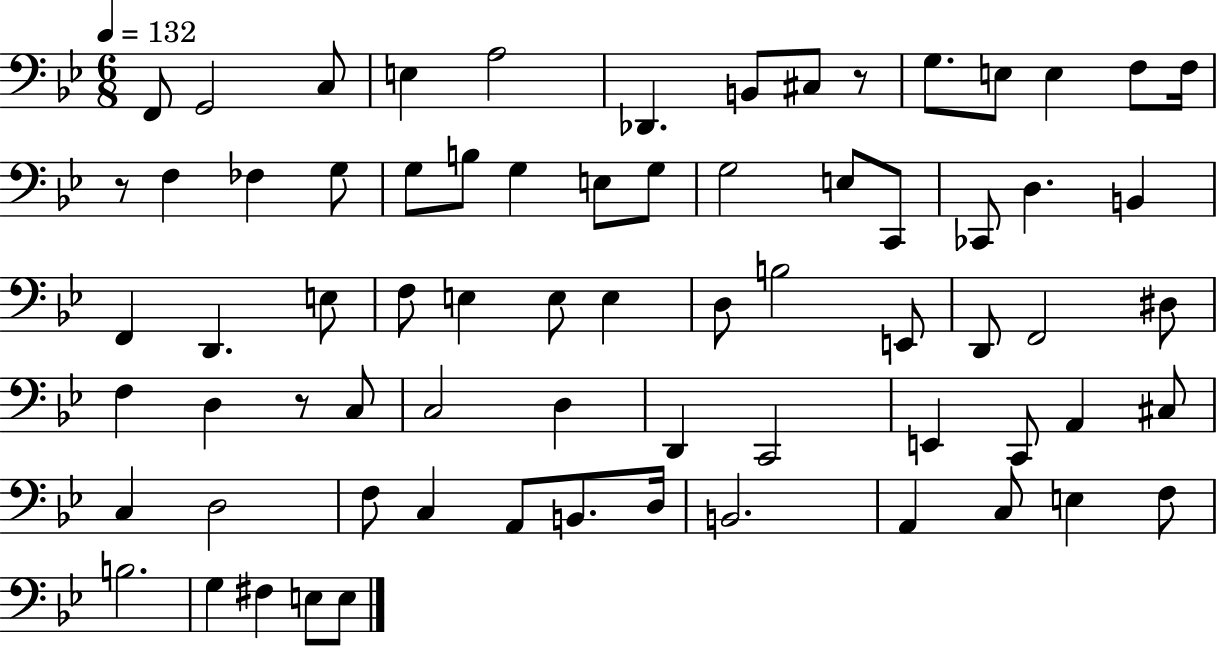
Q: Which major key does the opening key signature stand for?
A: Bb major